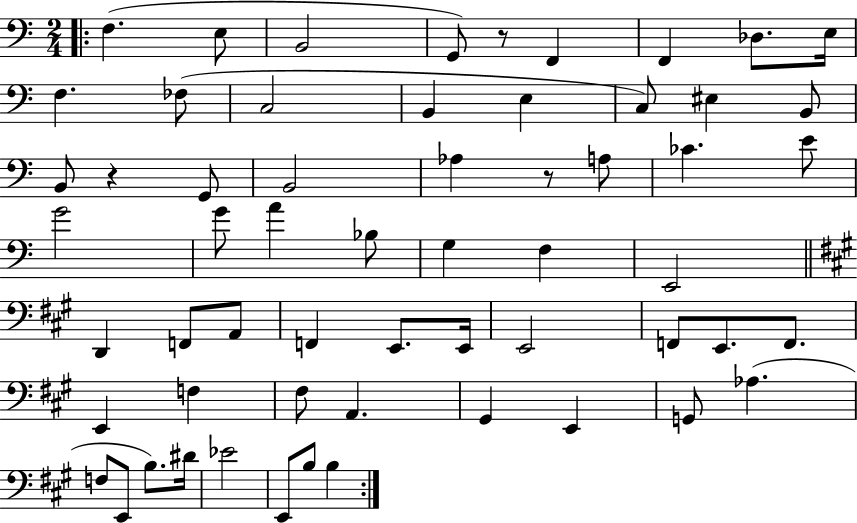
{
  \clef bass
  \numericTimeSignature
  \time 2/4
  \key c \major
  \repeat volta 2 { \bar ".|:" f4.( e8 | b,2 | g,8) r8 f,4 | f,4 des8. e16 | \break f4. fes8( | c2 | b,4 e4 | c8) eis4 b,8 | \break b,8 r4 g,8 | b,2 | aes4 r8 a8 | ces'4. e'8 | \break g'2 | g'8 a'4 bes8 | g4 f4 | e,2 | \break \bar "||" \break \key a \major d,4 f,8 a,8 | f,4 e,8. e,16 | e,2 | f,8 e,8. f,8. | \break e,4 f4 | fis8 a,4. | gis,4 e,4 | g,8 aes4.( | \break f8 e,8 b8.) dis'16 | ees'2 | e,8 b8 b4 | }
}